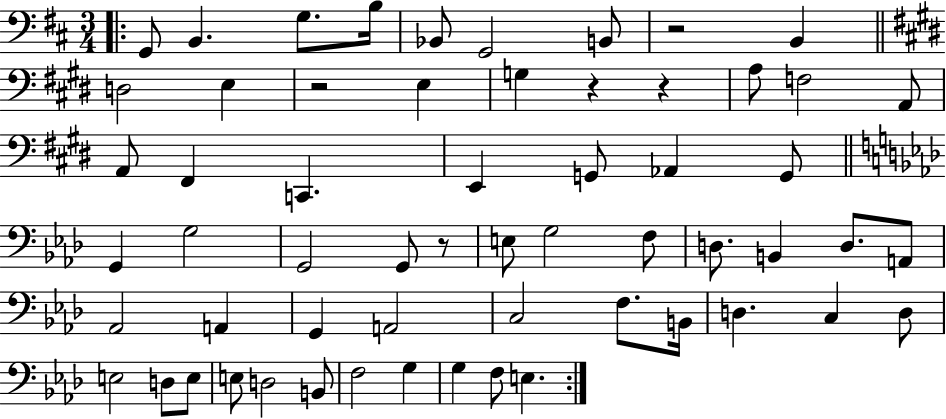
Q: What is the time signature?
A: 3/4